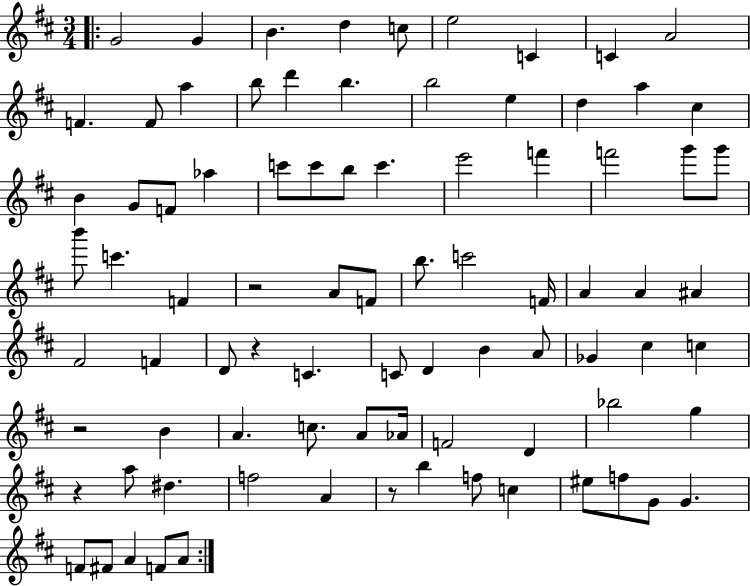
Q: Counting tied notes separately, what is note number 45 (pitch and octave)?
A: F#4